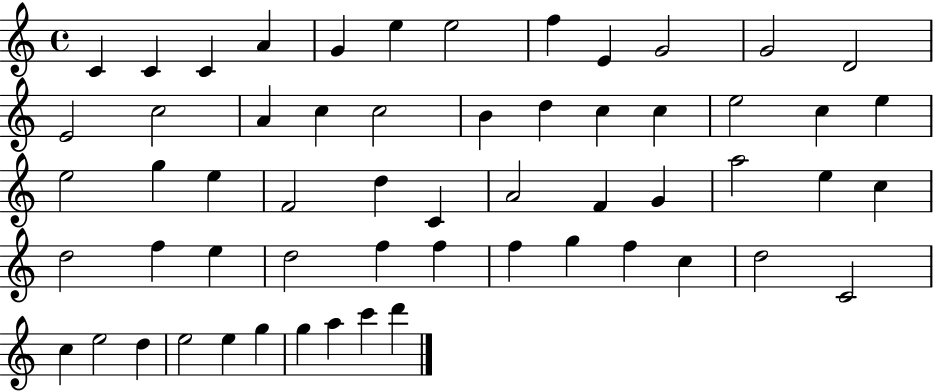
X:1
T:
M:C
L:1/8
K:C
C2 C2 C2 A2 | G2 e2 e4 | f2 E2 G4 | G4 D4 |
E4 c4 | A2 c2 c4 | B2 d2 c2 c2 | e4 c2 e2 |
e4 g2 e2 | F4 d2 C2 | A4 F2 G2 | a4 e2 c2 |
d4 f2 e2 | d4 f2 f2 | f2 g2 f2 c2 | d4 C4 |
c2 e4 d2 | e4 e2 g2 | g2 a2 c'2 d'2 |]